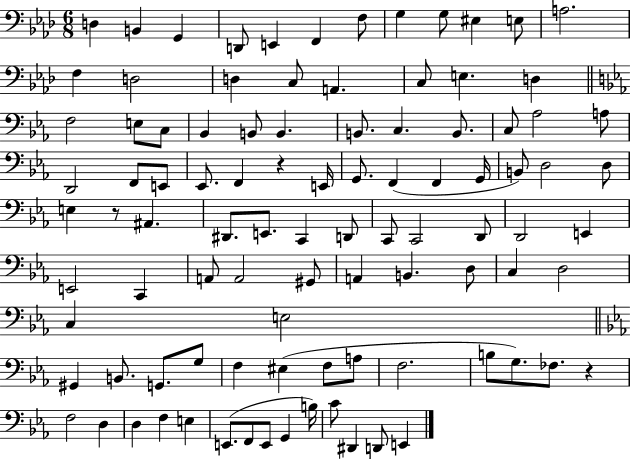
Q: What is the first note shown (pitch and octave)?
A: D3